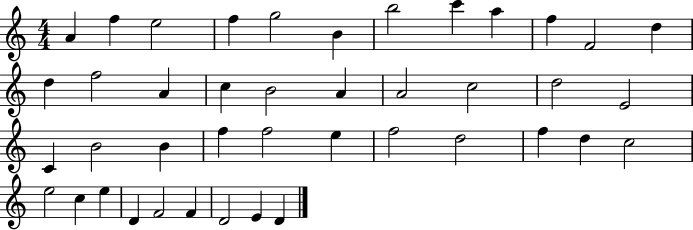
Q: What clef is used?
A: treble